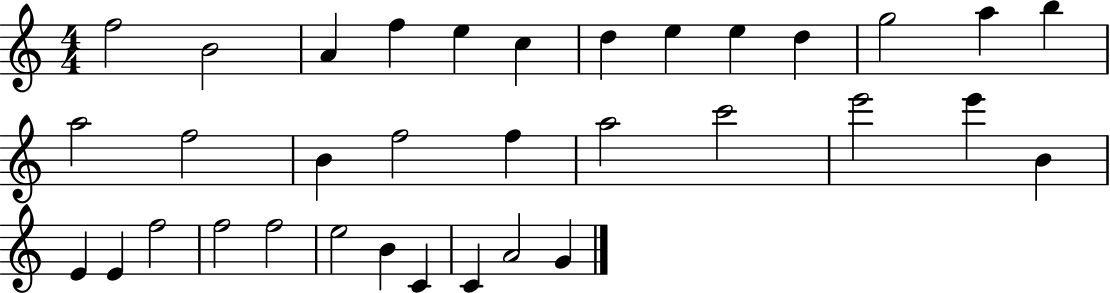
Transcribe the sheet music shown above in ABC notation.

X:1
T:
M:4/4
L:1/8
K:C
f4 B4 | A2 f2 e2 c2 | d2 e2 e2 d2 | g4 a2 b2 |
a4 f4 | B2 f4 f2 | a4 c'4 | e'4 e'2 B2 |
E2 E2 f4 | f4 f4 | e4 B2 C2 | C2 A4 G2 |]